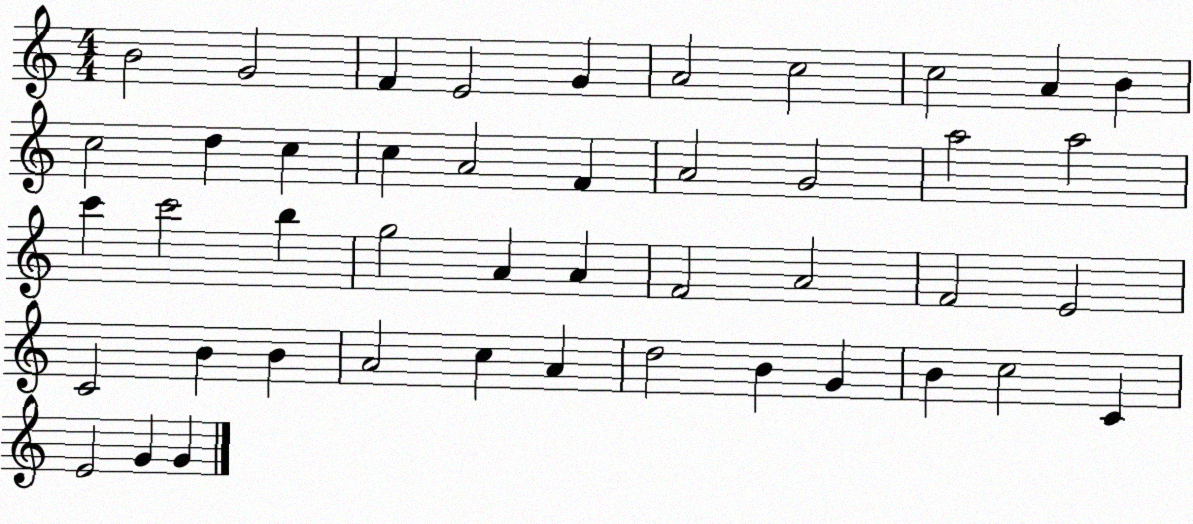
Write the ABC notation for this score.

X:1
T:
M:4/4
L:1/8
K:C
B4 G4 | F2 E4 G2 | A4 c4 | c4 A2 B2 |
c4 d2 c2 | c2 A4 F2 | A4 G4 | a4 a4 |
c'2 c'4 b2 | g4 A2 A2 | F4 A4 | F4 E4 |
C4 B2 B2 | A4 c2 A2 | d4 B2 G2 | B2 c4 C2 |
E4 G2 G2 |]